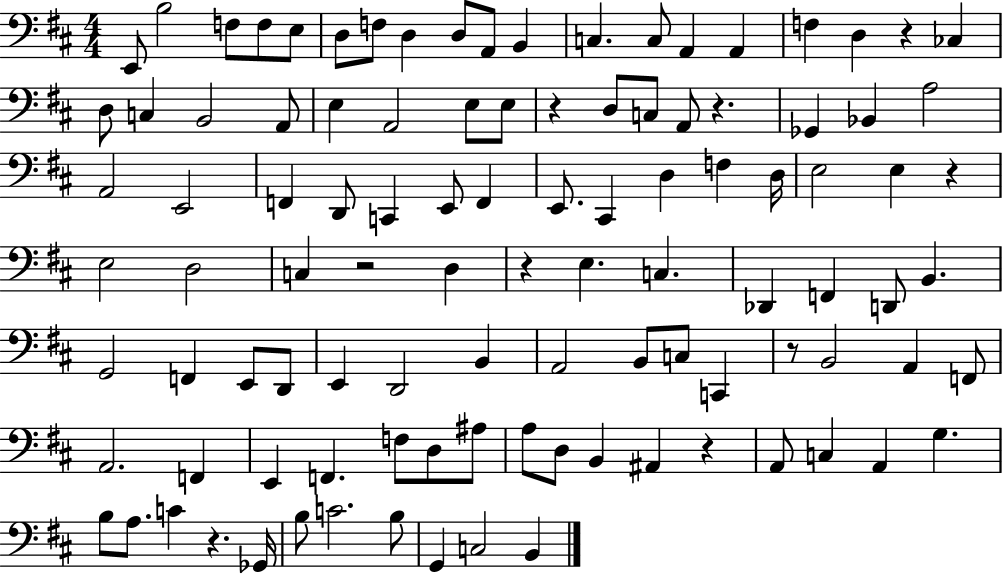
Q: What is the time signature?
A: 4/4